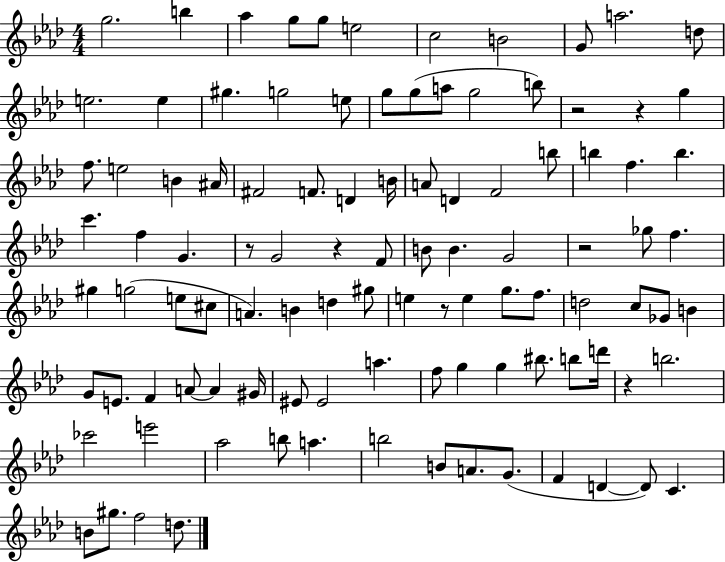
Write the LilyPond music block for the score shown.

{
  \clef treble
  \numericTimeSignature
  \time 4/4
  \key aes \major
  g''2. b''4 | aes''4 g''8 g''8 e''2 | c''2 b'2 | g'8 a''2. d''8 | \break e''2. e''4 | gis''4. g''2 e''8 | g''8 g''8( a''8 g''2 b''8) | r2 r4 g''4 | \break f''8. e''2 b'4 ais'16 | fis'2 f'8. d'4 b'16 | a'8 d'4 f'2 b''8 | b''4 f''4. b''4. | \break c'''4. f''4 g'4. | r8 g'2 r4 f'8 | b'8 b'4. g'2 | r2 ges''8 f''4. | \break gis''4 g''2( e''8 cis''8 | a'4.) b'4 d''4 gis''8 | e''4 r8 e''4 g''8. f''8. | d''2 c''8 ges'8 b'4 | \break g'8 e'8. f'4 a'8~ a'4 gis'16 | eis'8 eis'2 a''4. | f''8 g''4 g''4 bis''8. b''8 d'''16 | r4 b''2. | \break ces'''2 e'''2 | aes''2 b''8 a''4. | b''2 b'8 a'8. g'8.( | f'4 d'4~ d'8) c'4. | \break b'8 gis''8. f''2 d''8. | \bar "|."
}